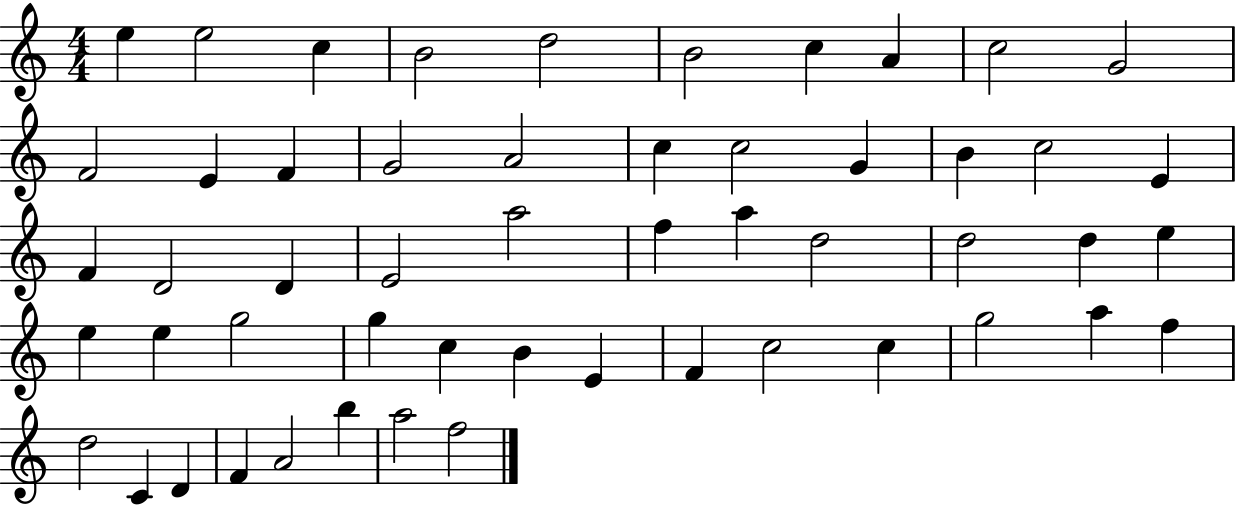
{
  \clef treble
  \numericTimeSignature
  \time 4/4
  \key c \major
  e''4 e''2 c''4 | b'2 d''2 | b'2 c''4 a'4 | c''2 g'2 | \break f'2 e'4 f'4 | g'2 a'2 | c''4 c''2 g'4 | b'4 c''2 e'4 | \break f'4 d'2 d'4 | e'2 a''2 | f''4 a''4 d''2 | d''2 d''4 e''4 | \break e''4 e''4 g''2 | g''4 c''4 b'4 e'4 | f'4 c''2 c''4 | g''2 a''4 f''4 | \break d''2 c'4 d'4 | f'4 a'2 b''4 | a''2 f''2 | \bar "|."
}